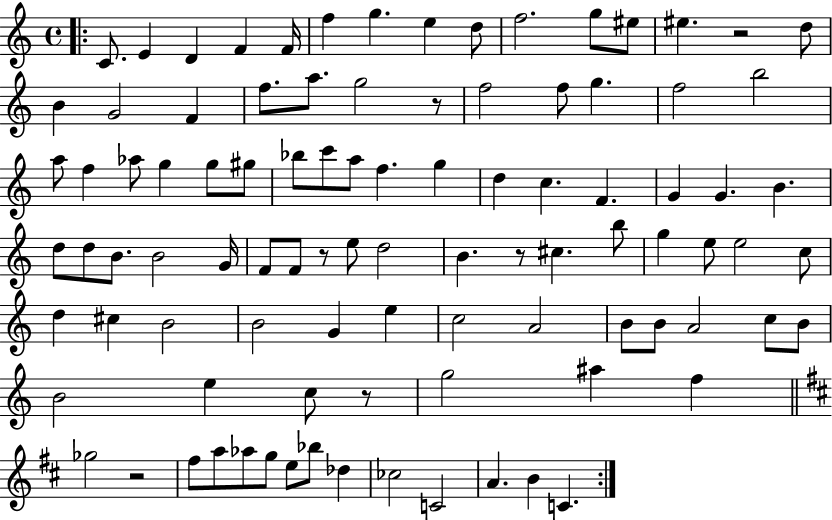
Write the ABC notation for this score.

X:1
T:
M:C
L:1/8
K:C
|: C3/2 E2 D2 F2 F/2 | f2 g3 e2 d | f6 g ^e | ^e3 z4 d |
B2 G4 F2 | f3/2 a3/2 g4 z | f4 f g3 | f4 b4 |
a f2 _a g2 g ^g | _b c' a f3 g2 | d2 c3 F3 | G2 G3 B3 |
d d B3/2 B4 G/2 | F F z e d4 | B3 z ^c3 b | g2 e e4 c |
d2 ^c2 B4 | B4 G2 e2 | c4 A4 | B B A4 c B |
B4 e2 c z | g4 ^a2 f2 ||
K:D
_g4 z4 | f a _a g e _b _d2 | _c4 =C4 | A3 B2 =C3 :|